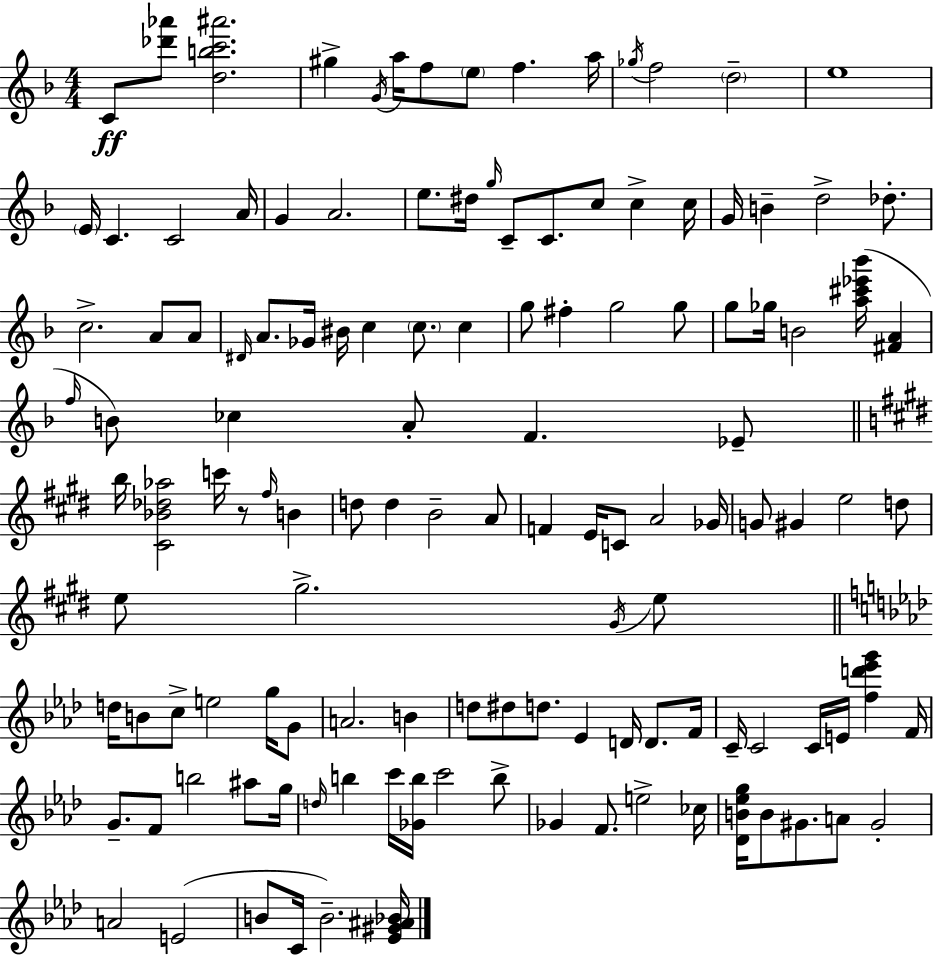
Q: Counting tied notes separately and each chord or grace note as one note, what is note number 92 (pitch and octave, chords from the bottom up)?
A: D4